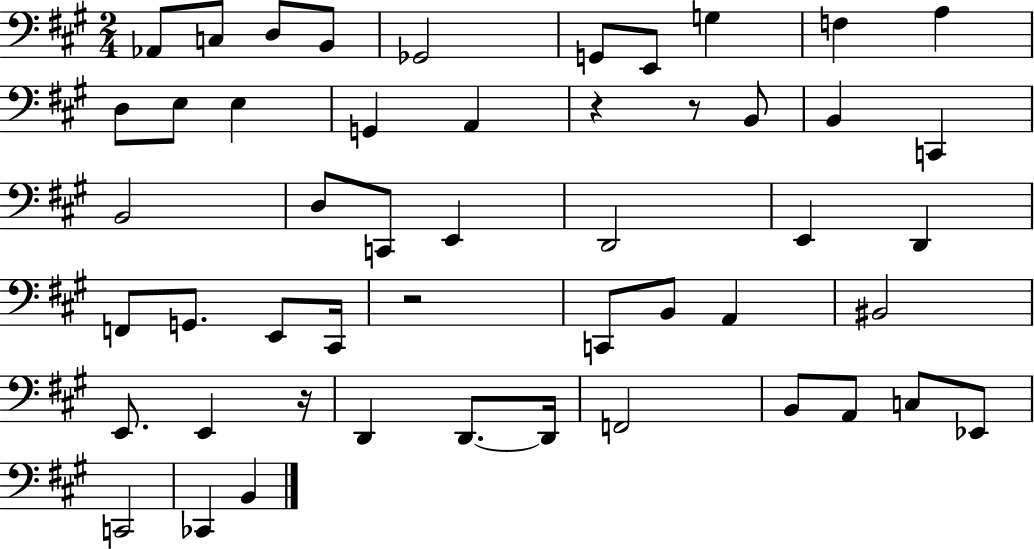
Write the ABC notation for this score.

X:1
T:
M:2/4
L:1/8
K:A clef=bass
_A,, =C, D, B,, | _G,,4 | =G,, E,, =G,2 | =F,2 A,2 |
D, E, E,2 | =G,,2 A,,2 | z2 z B,, | B,,2 =C,,2 |
B,,4 | D, =C,, E,,2 | D,,4 | E,,2 D,,2 |
=F,, =G,,3/2 E,, C,,/2 | z4 | =C,, B,, A,,2 | ^B,,4 |
E,,3/2 E,,2 z/2 | D,,2 D,,3/2- D,,/2 | =F,,4 | B,, A,, =C, _E,, |
=C,,4 | _C,,2 B,,2 |]